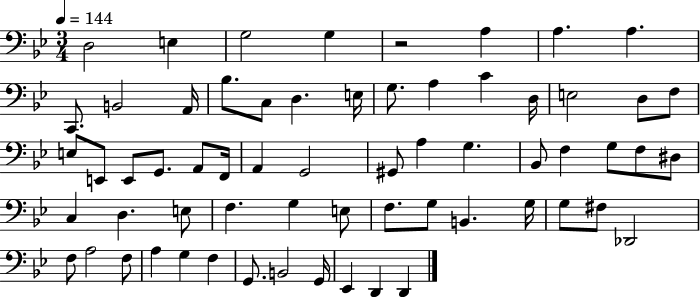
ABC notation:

X:1
T:
M:3/4
L:1/8
Q:1/4=144
K:Bb clef=bass
D,4 =E,2 | G,4 G,2 | z4 A,2 | A,3 A,3 |
C,,3/2 =B,,4 A,,/2 | B,3/2 C, D,3 =E,/2 | G,3/2 A,2 C2 D,/2 | =E,4 D, F, |
=E, =E,, =E,, G,,3/2 A,, F,,/2 | A,,2 G,,4 | ^G,, A,2 =G,3 | B,, F,2 G, F, ^D, |
C,2 D,3 =E, | F,3 G,2 =E, | F,3/2 G, =B,,3 G,/2 | G, ^F, _D,,4 |
F, A,4 F, | A,2 G,2 F,2 | G,,3/2 =B,,4 G,,/2 | E,,2 D,,2 D,,2 |]